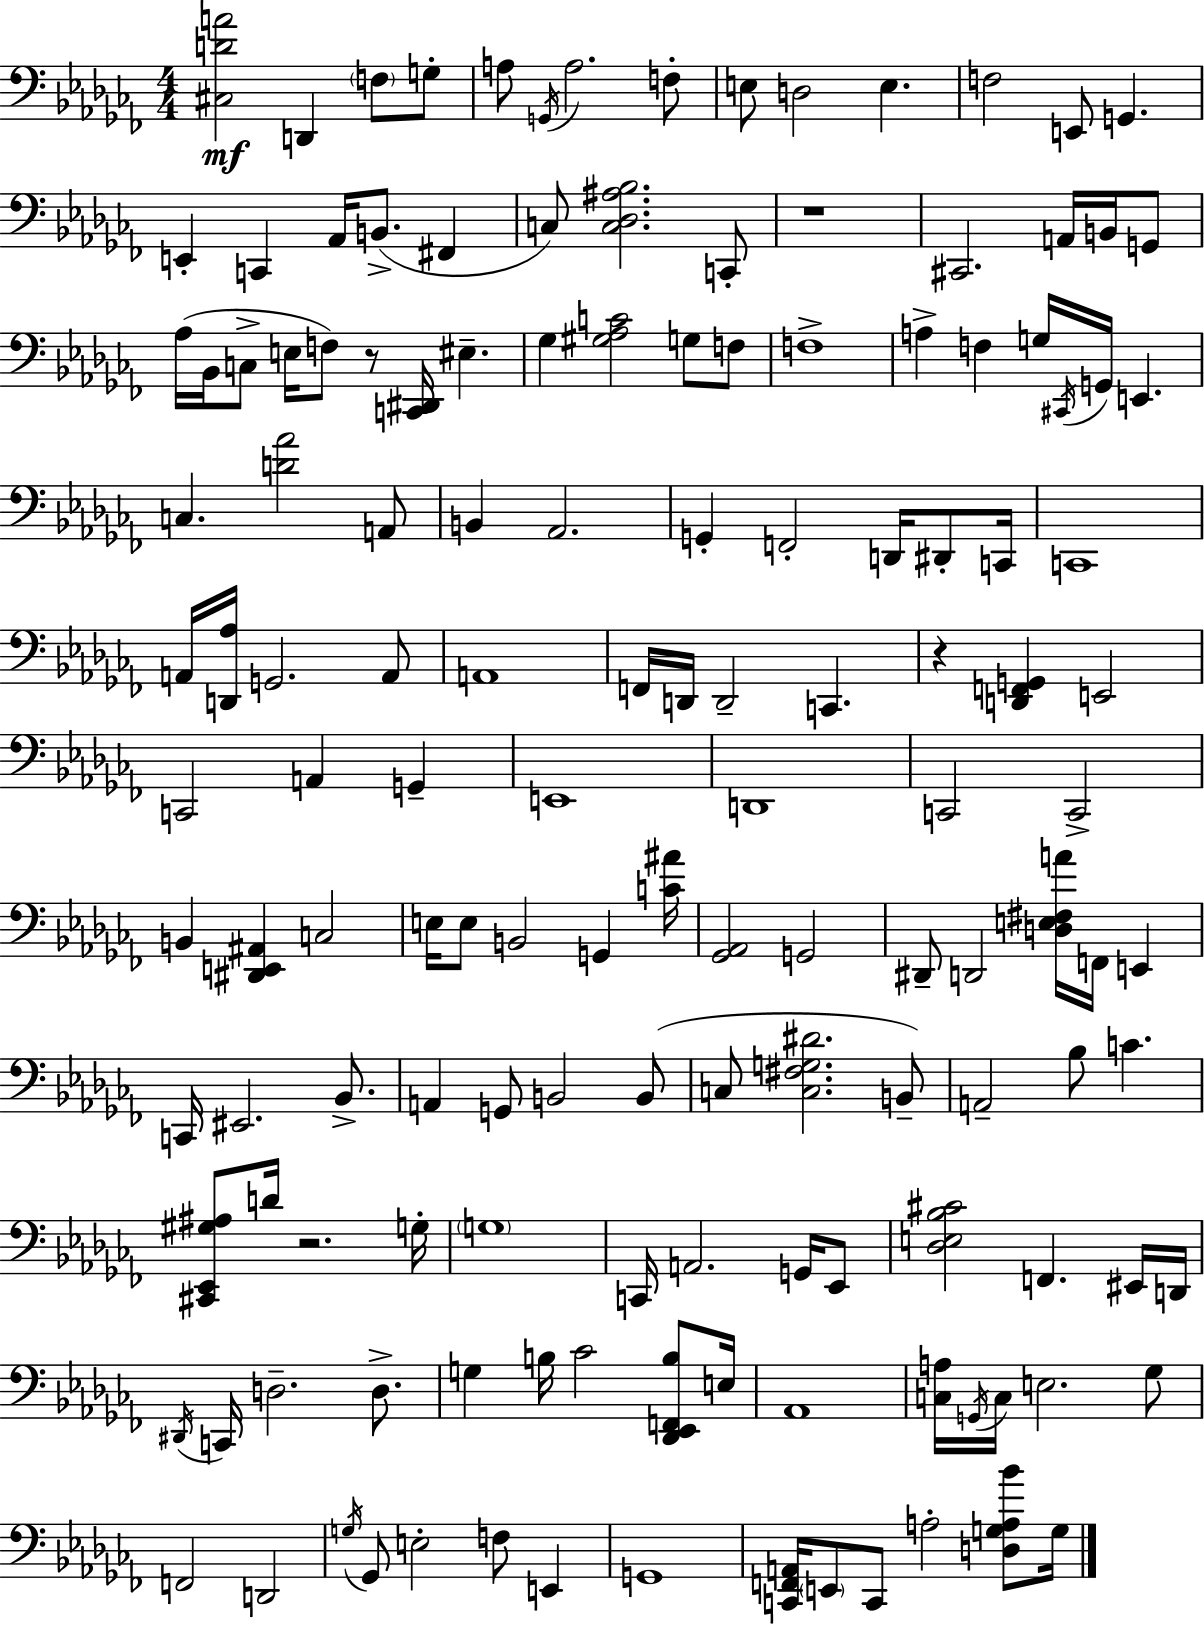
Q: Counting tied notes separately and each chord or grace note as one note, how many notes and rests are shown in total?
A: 146